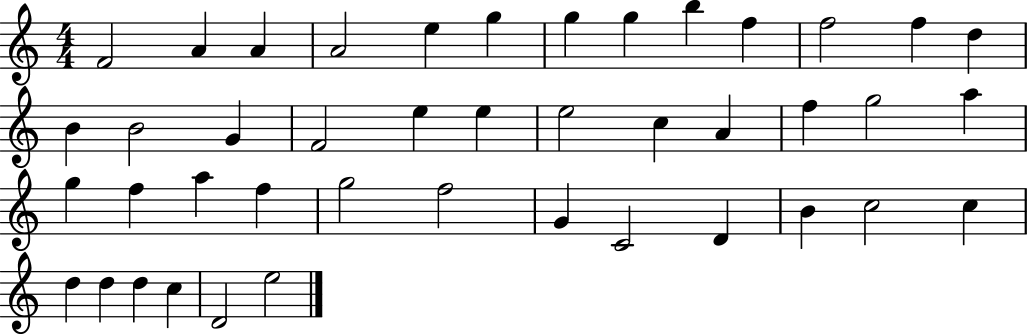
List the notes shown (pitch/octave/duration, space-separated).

F4/h A4/q A4/q A4/h E5/q G5/q G5/q G5/q B5/q F5/q F5/h F5/q D5/q B4/q B4/h G4/q F4/h E5/q E5/q E5/h C5/q A4/q F5/q G5/h A5/q G5/q F5/q A5/q F5/q G5/h F5/h G4/q C4/h D4/q B4/q C5/h C5/q D5/q D5/q D5/q C5/q D4/h E5/h